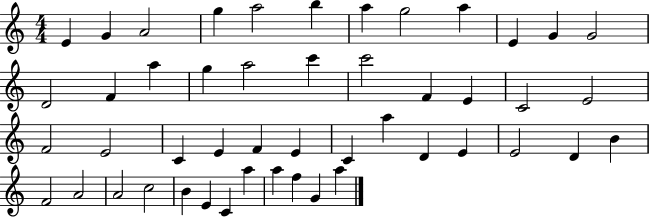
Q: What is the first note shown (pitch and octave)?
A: E4